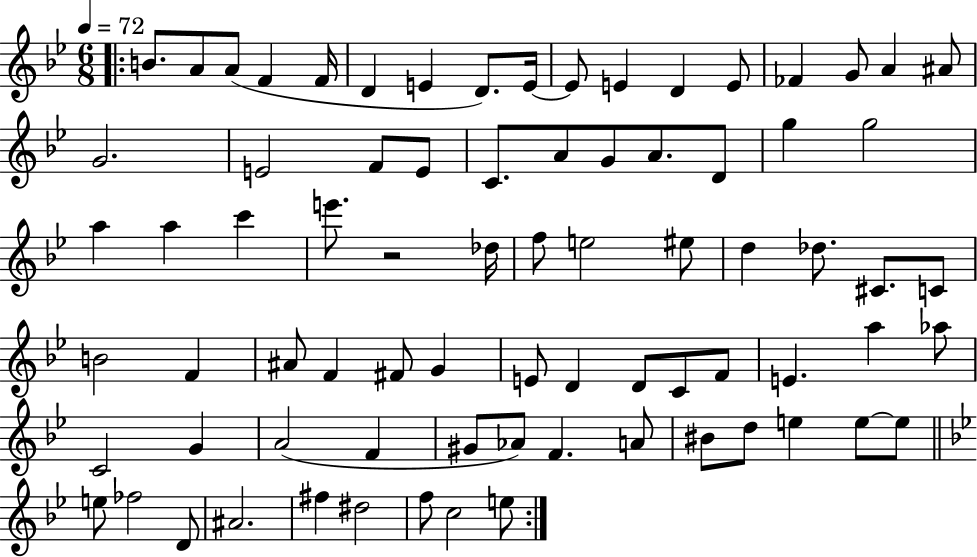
{
  \clef treble
  \numericTimeSignature
  \time 6/8
  \key bes \major
  \tempo 4 = 72
  \repeat volta 2 { \bar ".|:" b'8. a'8 a'8( f'4 f'16 | d'4 e'4 d'8.) e'16~ | e'8 e'4 d'4 e'8 | fes'4 g'8 a'4 ais'8 | \break g'2. | e'2 f'8 e'8 | c'8. a'8 g'8 a'8. d'8 | g''4 g''2 | \break a''4 a''4 c'''4 | e'''8. r2 des''16 | f''8 e''2 eis''8 | d''4 des''8. cis'8. c'8 | \break b'2 f'4 | ais'8 f'4 fis'8 g'4 | e'8 d'4 d'8 c'8 f'8 | e'4. a''4 aes''8 | \break c'2 g'4 | a'2( f'4 | gis'8 aes'8) f'4. a'8 | bis'8 d''8 e''4 e''8~ e''8 | \break \bar "||" \break \key bes \major e''8 fes''2 d'8 | ais'2. | fis''4 dis''2 | f''8 c''2 e''8 | \break }
}